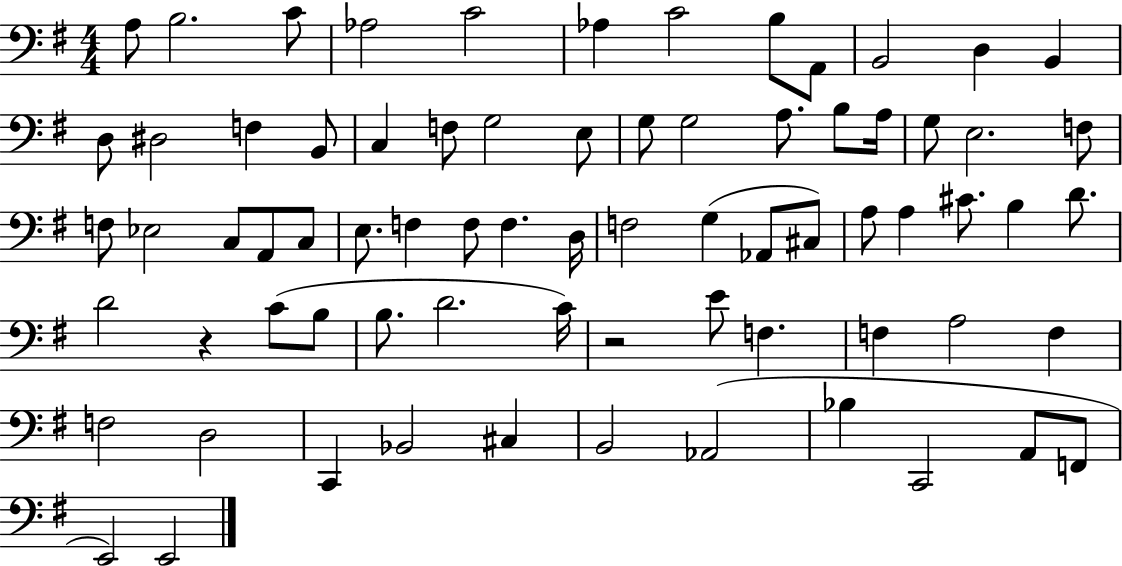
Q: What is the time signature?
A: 4/4